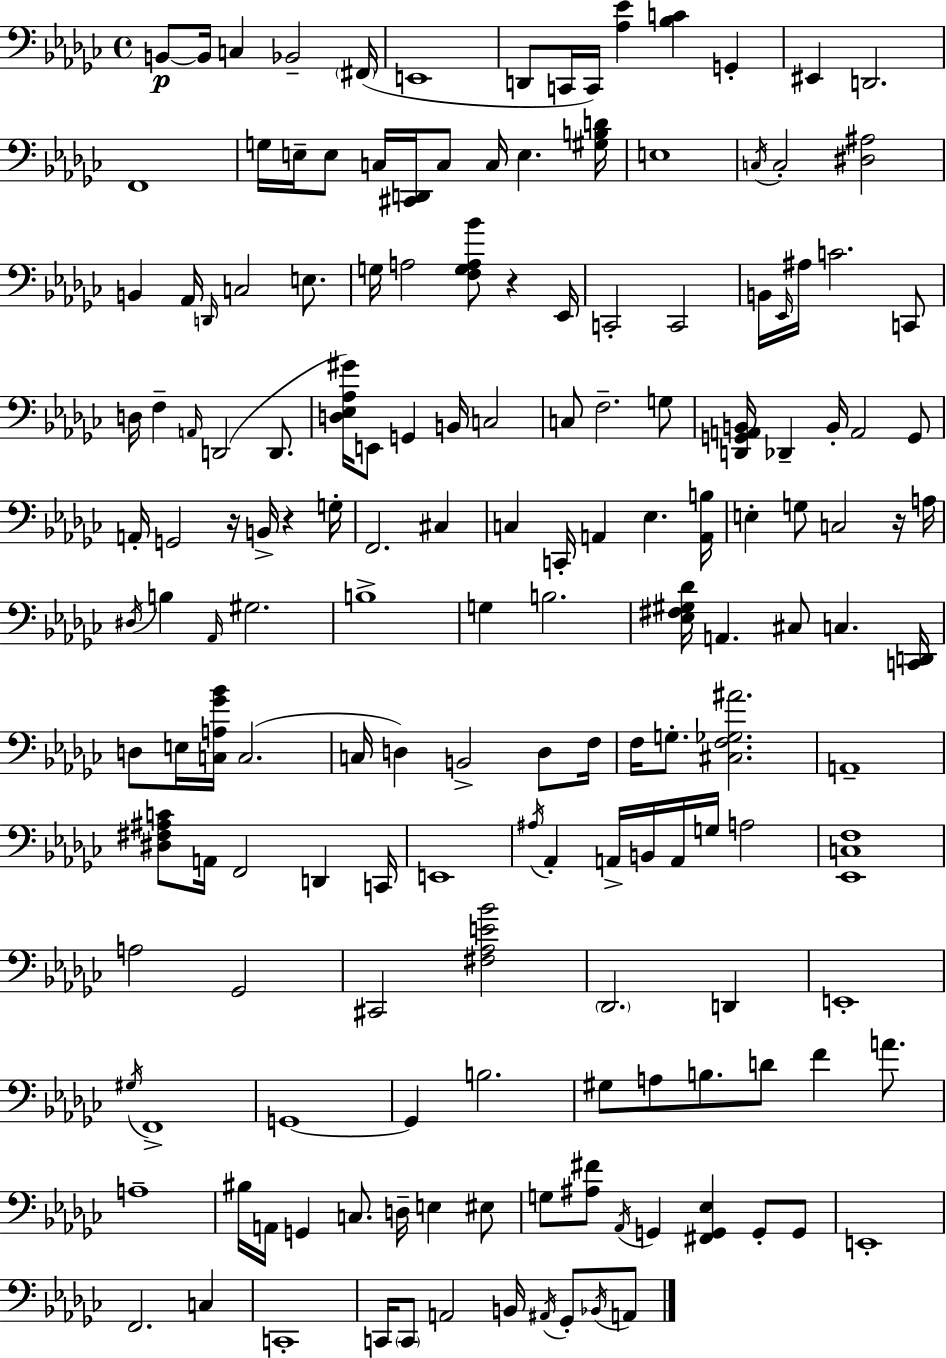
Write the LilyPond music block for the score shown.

{
  \clef bass
  \time 4/4
  \defaultTimeSignature
  \key ees \minor
  b,8~\p b,16 c4 bes,2-- \parenthesize fis,16( | e,1 | d,8 c,16 c,16) <aes ees'>4 <bes c'>4 g,4-. | eis,4 d,2. | \break f,1 | g16 e16-- e8 c16 <cis, d,>16 c8 c16 e4. <gis b d'>16 | e1 | \acciaccatura { c16 } c2-. <dis ais>2 | \break b,4 aes,16 \grace { d,16 } c2 e8. | g16 a2 <f g a bes'>8 r4 ees,16 | c,2-. c,2 | b,16 \grace { ees,16 } ais16 c'2. c,8 | \break d16 f4-- \grace { a,16 }( d,2 d,8. | <d ees aes gis'>16) e,8 g,4 b,16 c2 | c8 f2.-- g8 | <d, g, a, b,>16 des,4-- b,16-. a,2 g,8 | \break a,16-. g,2 r16 b,16-> r4 g16-. | f,2. cis4 | c4 c,16-. a,4 ees4. <a, b>16 | e4-. g8 c2 r16 a16 | \break \acciaccatura { dis16 } b4 \grace { aes,16 } gis2. | b1-> | g4 b2. | <ees fis gis des'>16 a,4. cis8 c4. <c, d,>16 | \break d8 e16 <c a ges' bes'>16 c2.( | c16 d4) b,2-> d8 f16 | f16 g8.-. <cis f ges ais'>2. | a,1-- | \break <dis fis ais c'>8 a,16 f,2 d,4 c,16 | e,1 | \acciaccatura { ais16 } aes,4-. a,16-> b,16 a,16 g16 a2 | <ees, c f>1 | \break a2 ges,2 | cis,2 <fis aes e' bes'>2 | \parenthesize des,2. d,4 | e,1-. | \break \acciaccatura { gis16 } f,1-> | g,1~ | g,4 b2. | gis8 a8 b8. d'8 f'4 a'8. | \break a1-- | bis16 a,16 g,4 c8. d16-- e4 eis8 | g8 <ais fis'>8 \acciaccatura { aes,16 } g,4 <fis, g, ees>4 g,8-. g,8 | e,1-. | \break f,2. c4 | c,1-. | c,16 \parenthesize c,8 a,2 b,16 \acciaccatura { ais,16 } ges,8-. \acciaccatura { bes,16 } a,8 | \bar "|."
}